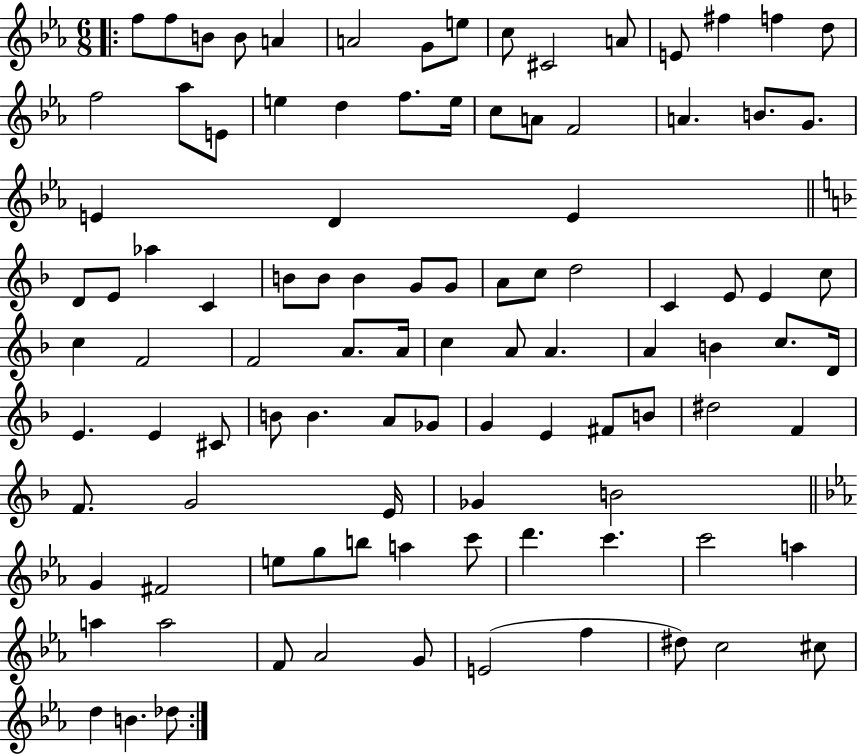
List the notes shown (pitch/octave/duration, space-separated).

F5/e F5/e B4/e B4/e A4/q A4/h G4/e E5/e C5/e C#4/h A4/e E4/e F#5/q F5/q D5/e F5/h Ab5/e E4/e E5/q D5/q F5/e. E5/s C5/e A4/e F4/h A4/q. B4/e. G4/e. E4/q D4/q E4/q D4/e E4/e Ab5/q C4/q B4/e B4/e B4/q G4/e G4/e A4/e C5/e D5/h C4/q E4/e E4/q C5/e C5/q F4/h F4/h A4/e. A4/s C5/q A4/e A4/q. A4/q B4/q C5/e. D4/s E4/q. E4/q C#4/e B4/e B4/q. A4/e Gb4/e G4/q E4/q F#4/e B4/e D#5/h F4/q F4/e. G4/h E4/s Gb4/q B4/h G4/q F#4/h E5/e G5/e B5/e A5/q C6/e D6/q. C6/q. C6/h A5/q A5/q A5/h F4/e Ab4/h G4/e E4/h F5/q D#5/e C5/h C#5/e D5/q B4/q. Db5/e